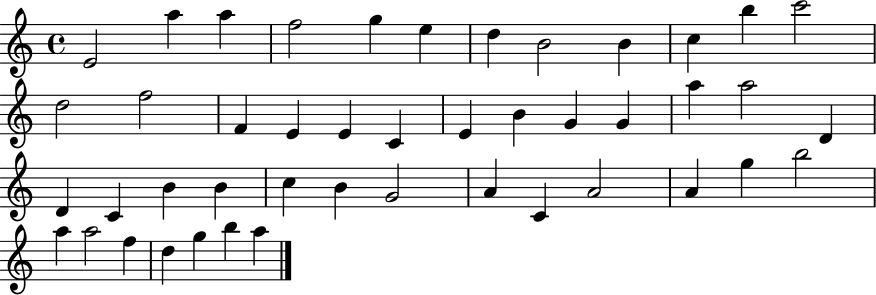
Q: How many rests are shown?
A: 0